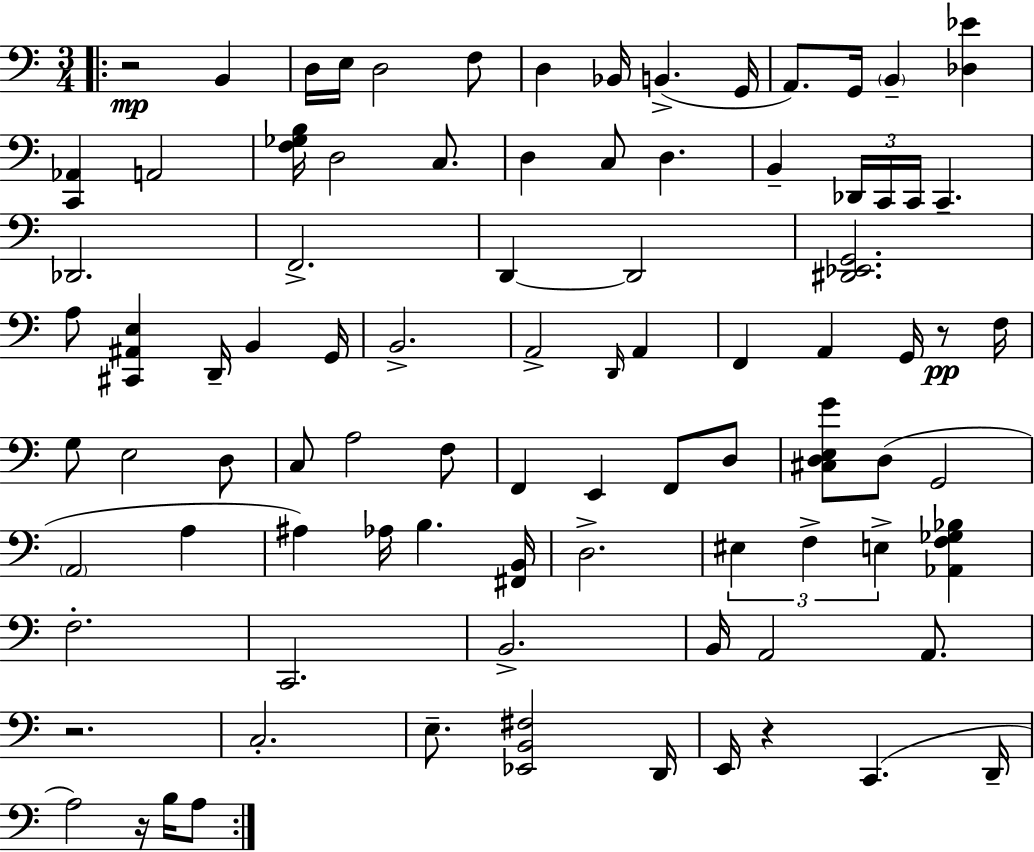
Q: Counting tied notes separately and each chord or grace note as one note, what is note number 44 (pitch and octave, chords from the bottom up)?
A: F3